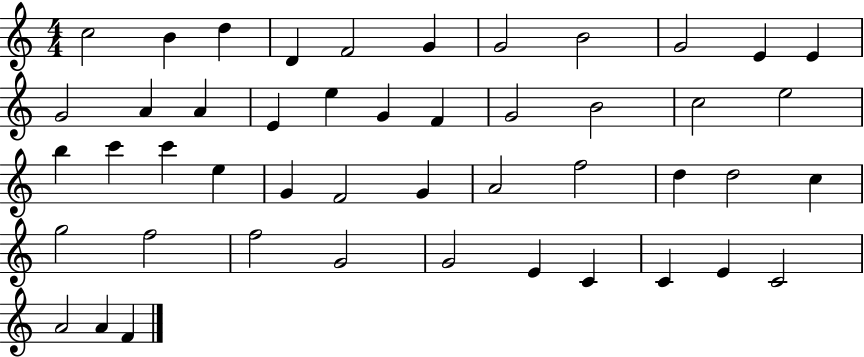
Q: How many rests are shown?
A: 0